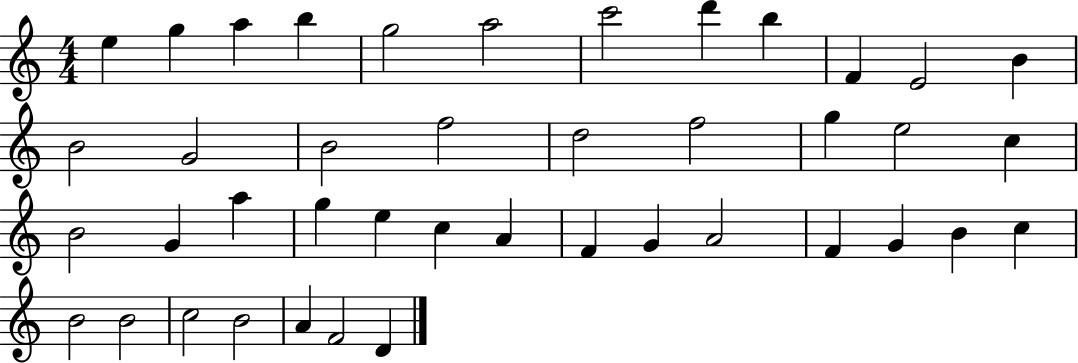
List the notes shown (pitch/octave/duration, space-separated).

E5/q G5/q A5/q B5/q G5/h A5/h C6/h D6/q B5/q F4/q E4/h B4/q B4/h G4/h B4/h F5/h D5/h F5/h G5/q E5/h C5/q B4/h G4/q A5/q G5/q E5/q C5/q A4/q F4/q G4/q A4/h F4/q G4/q B4/q C5/q B4/h B4/h C5/h B4/h A4/q F4/h D4/q